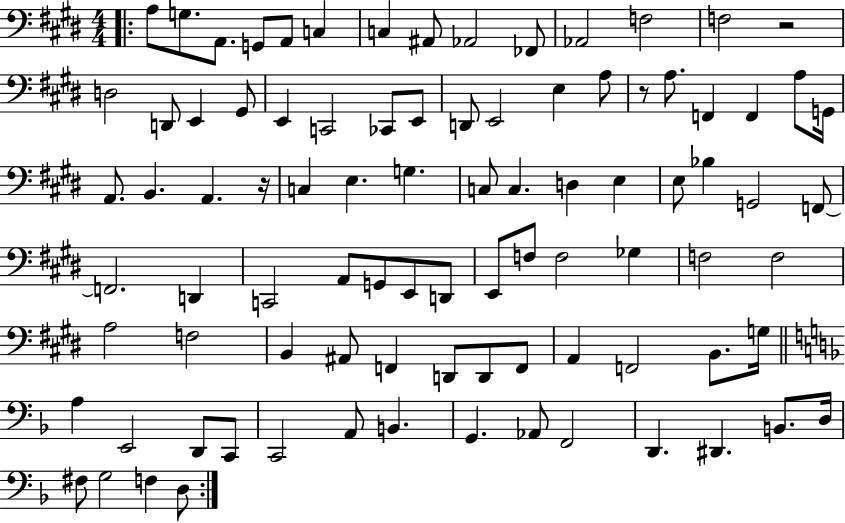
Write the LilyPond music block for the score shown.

{
  \clef bass
  \numericTimeSignature
  \time 4/4
  \key e \major
  \repeat volta 2 { \bar ".|:" a8 g8. a,8. g,8 a,8 c4 | c4 ais,8 aes,2 fes,8 | aes,2 f2 | f2 r2 | \break d2 d,8 e,4 gis,8 | e,4 c,2 ces,8 e,8 | d,8 e,2 e4 a8 | r8 a8. f,4 f,4 a8 g,16 | \break a,8. b,4. a,4. r16 | c4 e4. g4. | c8 c4. d4 e4 | e8 bes4 g,2 f,8~ | \break f,2. d,4 | c,2 a,8 g,8 e,8 d,8 | e,8 f8 f2 ges4 | f2 f2 | \break a2 f2 | b,4 ais,8 f,4 d,8 d,8 f,8 | a,4 f,2 b,8. g16 | \bar "||" \break \key f \major a4 e,2 d,8 c,8 | c,2 a,8 b,4. | g,4. aes,8 f,2 | d,4. dis,4. b,8. d16 | \break fis8 g2 f4 d8 | }
}